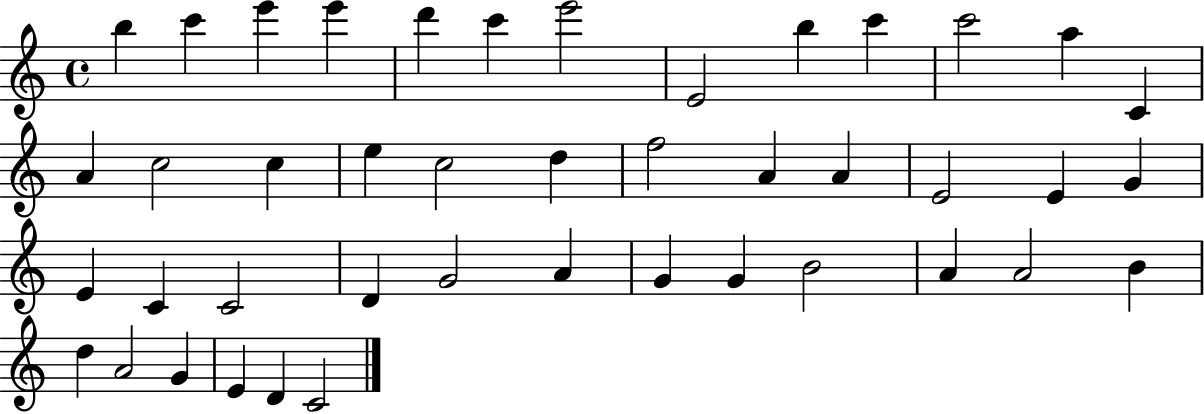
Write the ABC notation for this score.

X:1
T:
M:C
L:1/8
K:C
b2 c'2 e'2 e'2 | d'2 c'2 e'4 | E4 b2 c'2 | c'4 a2 C2 |
A2 c4 c2 | e2 c4 d2 | f4 A2 A2 | E4 E2 G2 |
E2 C2 C4 | D2 G4 A2 | G2 G2 B4 | A2 A4 B2 |
d2 A4 G2 | E2 D2 C4 |]